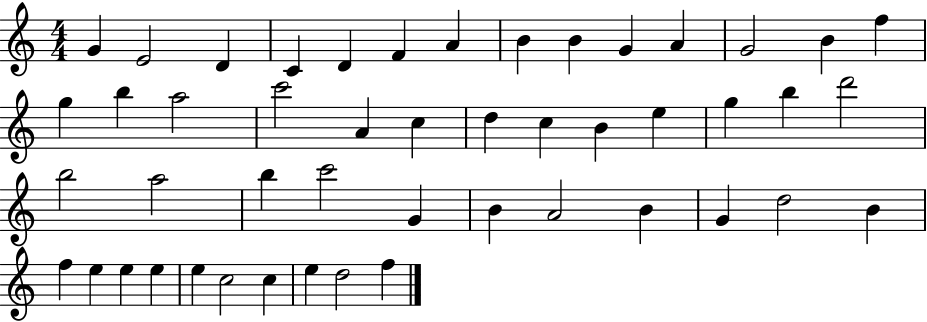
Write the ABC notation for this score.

X:1
T:
M:4/4
L:1/8
K:C
G2 E4 D2 | C2 D2 F2 A2 | B2 B2 G2 A2 | G4 B2 f2 |
g2 b2 a4 | c'4 A2 c2 | d2 c2 B2 e2 | g2 b2 d'4 |
b4 a4 | b2 c'4 G2 | B2 A4 B2 | G2 d4 B2 |
f2 e2 e2 e2 | e2 c4 c2 | e2 d4 f2 |]